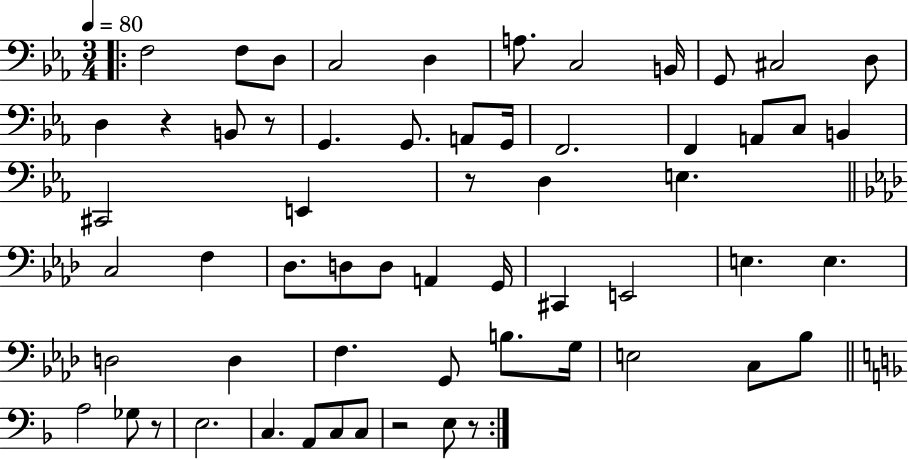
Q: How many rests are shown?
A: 6